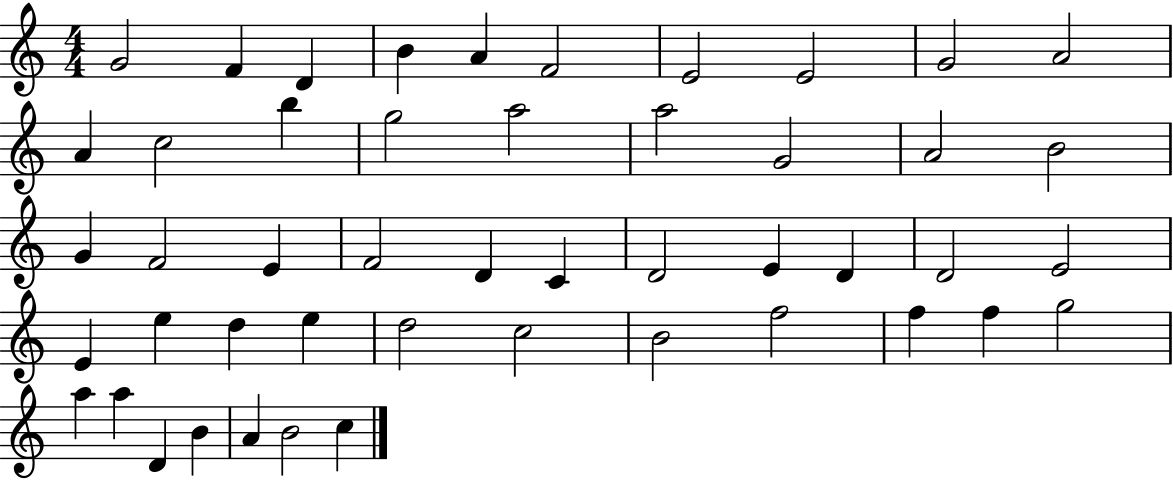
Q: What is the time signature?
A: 4/4